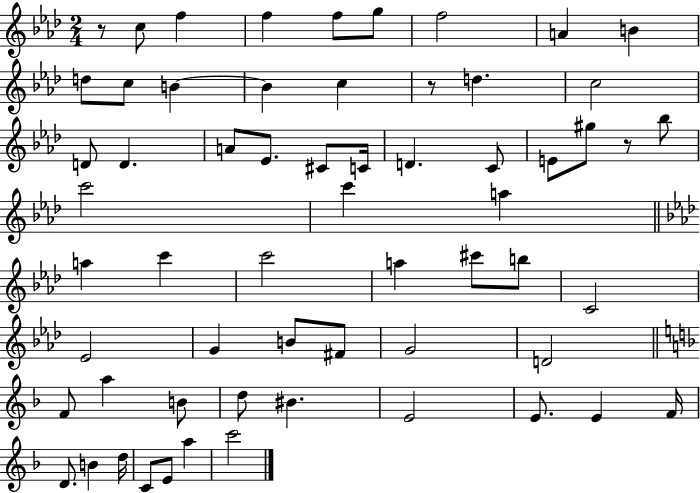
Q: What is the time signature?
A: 2/4